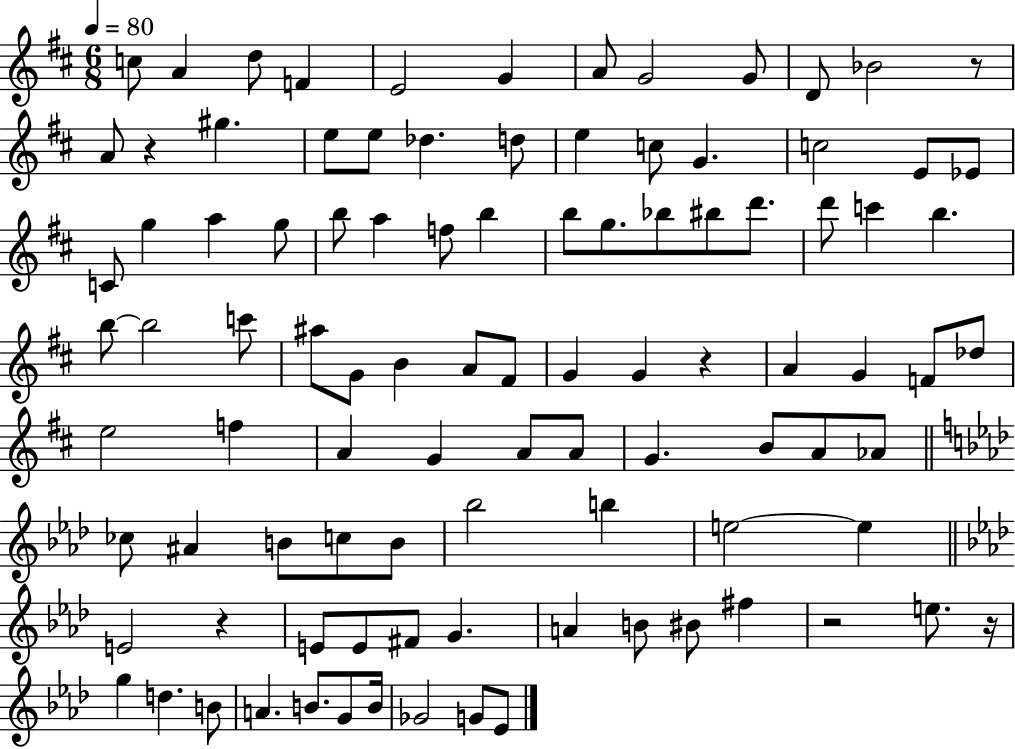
{
  \clef treble
  \numericTimeSignature
  \time 6/8
  \key d \major
  \tempo 4 = 80
  c''8 a'4 d''8 f'4 | e'2 g'4 | a'8 g'2 g'8 | d'8 bes'2 r8 | \break a'8 r4 gis''4. | e''8 e''8 des''4. d''8 | e''4 c''8 g'4. | c''2 e'8 ees'8 | \break c'8 g''4 a''4 g''8 | b''8 a''4 f''8 b''4 | b''8 g''8. bes''8 bis''8 d'''8. | d'''8 c'''4 b''4. | \break b''8~ b''2 c'''8 | ais''8 g'8 b'4 a'8 fis'8 | g'4 g'4 r4 | a'4 g'4 f'8 des''8 | \break e''2 f''4 | a'4 g'4 a'8 a'8 | g'4. b'8 a'8 aes'8 | \bar "||" \break \key aes \major ces''8 ais'4 b'8 c''8 b'8 | bes''2 b''4 | e''2~ e''4 | \bar "||" \break \key f \minor e'2 r4 | e'8 e'8 fis'8 g'4. | a'4 b'8 bis'8 fis''4 | r2 e''8. r16 | \break g''4 d''4. b'8 | a'4. b'8. g'8 b'16 | ges'2 g'8 ees'8 | \bar "|."
}